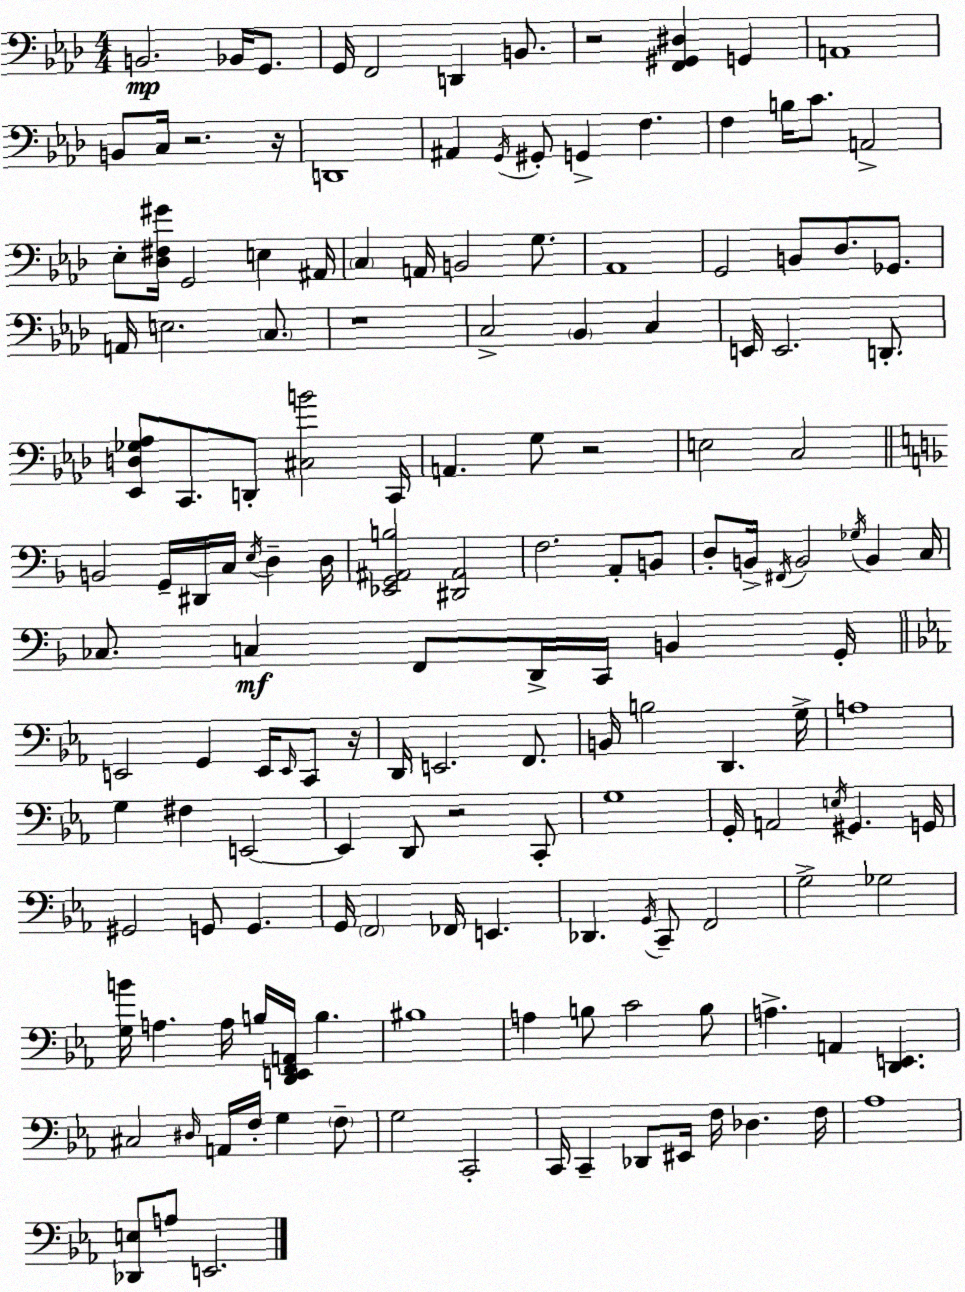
X:1
T:
M:4/4
L:1/8
K:Ab clef=bass
!mp!=B,,6 _B,,/2 G,,3/2 | G,,/2 F,,4 =D,,2 =B,,3/2 | z4 [F,,^G,,^D,]2 =G,,2 | =A,,8 |
=B,, C,/2 z6 z/2 | =D,,8 | ^A,,2 {/G,,/2} .^G,, !accent!=G,,2 F,3 | F,2 =B,/2 C3/2 !accent!=A,,4 |
.E, [D,^F,^G]/2 =G,,4 =E,2 ^A,,/2 | C,2 =A,,/2 =B,,4 G,3/2 | A,,8 | G,,4 =B,, D,3/2 _G,,3/2 |
=A,,/2 =E,6 C,3/2 | z8 | !accent!C,4 B,,2 C,2 | =E,,/2 =E,,6 .=D,,3/2 |
[E,,=D,_G,A,] C,,3/2 .=D,, [^C,=B]4 =C,,/2 | =A,,3 G, z4 | =E,4 C,4 ||
K:F clef=bass
=B,,4 !tenuto!G,,/2 ^D,,/2 C,/2 {/E,/2} !tenuto!=D,2 =D,/2 | [_E,,G,,^A,,=B,]4 [^D,,^A,,]4 | F,6 .A,, =B,, | .D, !accent!=B,,/2 {/^F,,/2} =B,,4 {/_G,/2} =B,,2 C,/2 |
_C,3/2 !mf!=C,2 F,, !accent!D,,/2 =C,,/2 =B,,2 .G,,/2 ||
K:Eb clef=bass
=E,,4 G,,2 =E,,/2 {=E,,/2} C,, z/2 | D,,/2 =E,,6 F,,3/2 | =B,,/2 =B,4 D,,3 !accent!G,/2 | =A,8 |
G,2 ^F,2 =E,,4- | =E,,2 D,, z4 .C,, | G,8 | .G,,/2 =A,,4 {/=E,/2} ^G,,3 =G,,/2 |
^G,,4 =G,, =G,,3 | G,,/2 F,,4 _F,,/2 =E,,3 | _D,,3 {/G,,/2} !tenuto!C,, F,,4 | !accent!G,4 _G,4 |
[G,=B]/2 =A,3 =A,/2 =B,/2 [D,,=E,,F,,=A,,]/2 =B,3 | ^B,8 | =A,2 =B, C4 =B, | !accent!=A,3 =A,,2 [D,,=E,,]3 |
^C,4 {^D,/2} =A,,/2 .F,/2 G,2 !tenuto!F, | G,4 .C,,4 | C,,/2 !tenuto!C,,2 _D,, ^E,,/2 F,/2 _D,3 F,/2 | A,8 |
[_D,,=E,] =A, =E,,6 |]